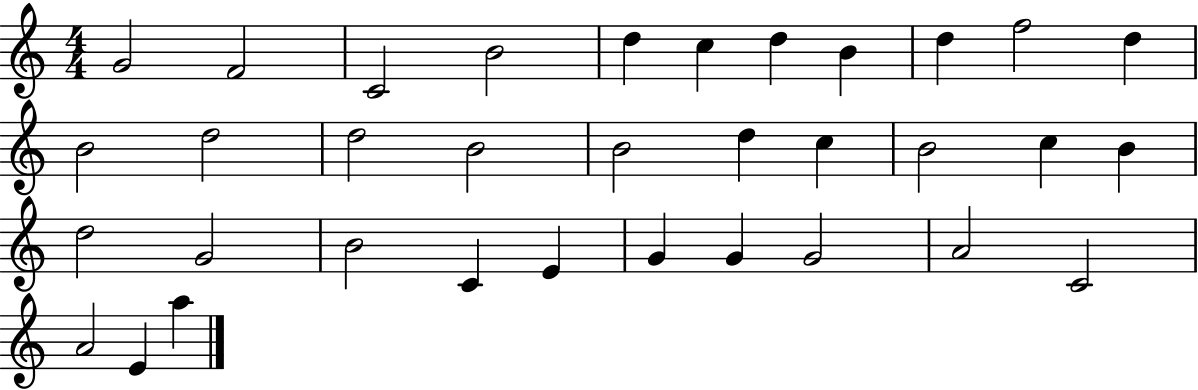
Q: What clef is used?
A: treble